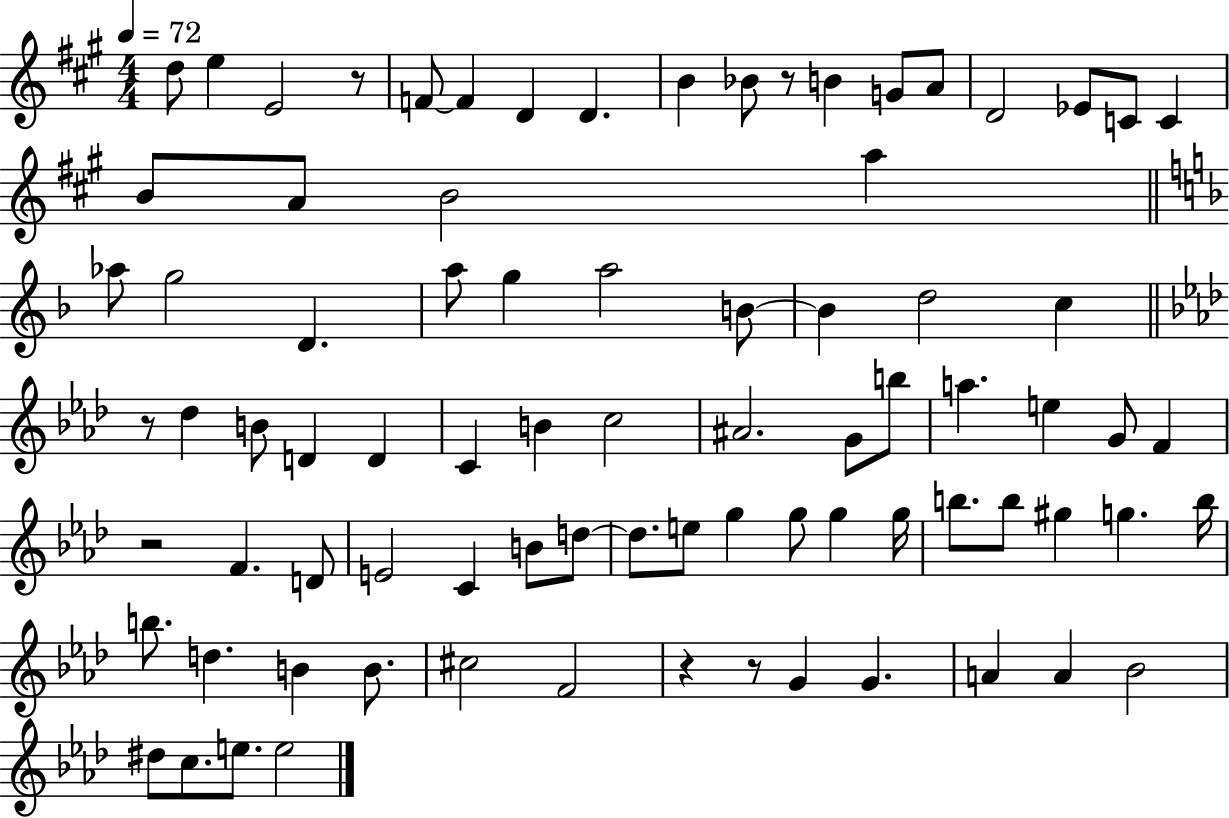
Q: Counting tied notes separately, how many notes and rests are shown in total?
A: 82